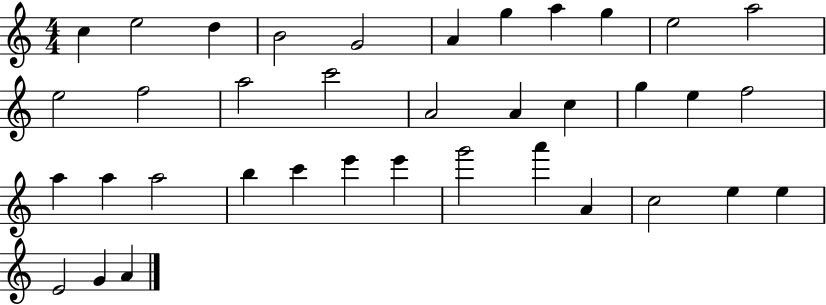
{
  \clef treble
  \numericTimeSignature
  \time 4/4
  \key c \major
  c''4 e''2 d''4 | b'2 g'2 | a'4 g''4 a''4 g''4 | e''2 a''2 | \break e''2 f''2 | a''2 c'''2 | a'2 a'4 c''4 | g''4 e''4 f''2 | \break a''4 a''4 a''2 | b''4 c'''4 e'''4 e'''4 | g'''2 a'''4 a'4 | c''2 e''4 e''4 | \break e'2 g'4 a'4 | \bar "|."
}